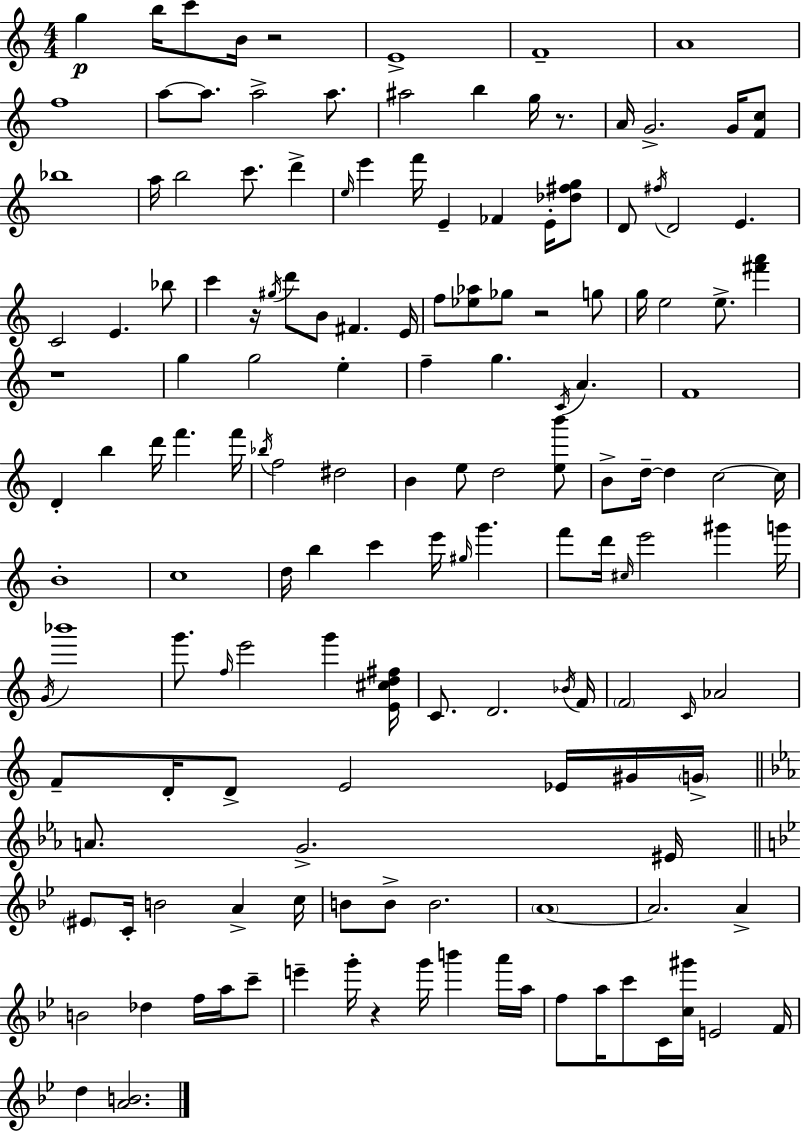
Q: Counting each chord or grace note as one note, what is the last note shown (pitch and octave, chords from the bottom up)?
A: [A4,B4]